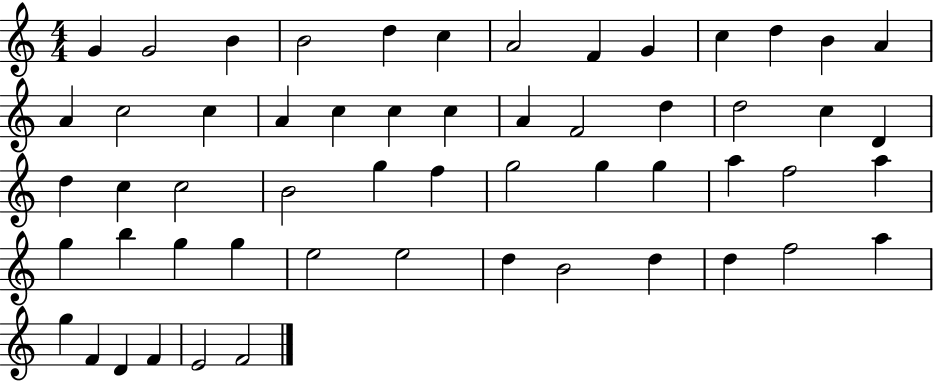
{
  \clef treble
  \numericTimeSignature
  \time 4/4
  \key c \major
  g'4 g'2 b'4 | b'2 d''4 c''4 | a'2 f'4 g'4 | c''4 d''4 b'4 a'4 | \break a'4 c''2 c''4 | a'4 c''4 c''4 c''4 | a'4 f'2 d''4 | d''2 c''4 d'4 | \break d''4 c''4 c''2 | b'2 g''4 f''4 | g''2 g''4 g''4 | a''4 f''2 a''4 | \break g''4 b''4 g''4 g''4 | e''2 e''2 | d''4 b'2 d''4 | d''4 f''2 a''4 | \break g''4 f'4 d'4 f'4 | e'2 f'2 | \bar "|."
}